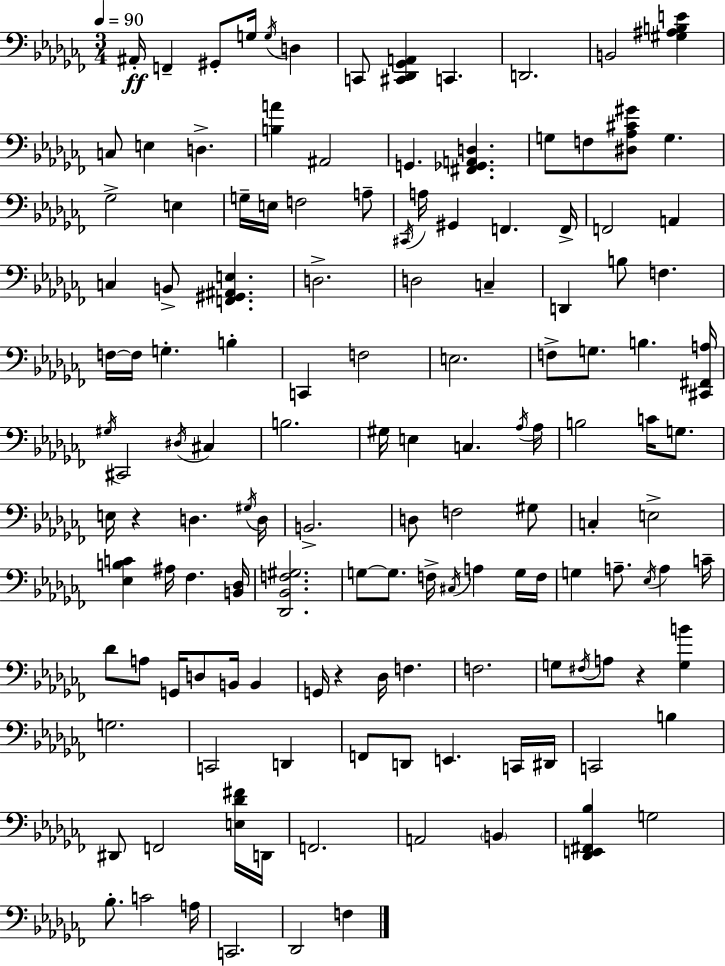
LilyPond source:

{
  \clef bass
  \numericTimeSignature
  \time 3/4
  \key aes \minor
  \tempo 4 = 90
  ais,16-.\ff f,4-- gis,8-. g16 \acciaccatura { g16 } d4 | c,8 <cis, des, ges, a,>4 c,4. | d,2. | b,2 <gis ais b e'>4 | \break c8 e4 d4.-> | <b a'>4 ais,2 | g,4. <fis, ges, a, d>4. | g8 f8 <dis aes cis' gis'>8 g4. | \break ges2-> e4 | g16-- e16 f2 a8-- | \acciaccatura { cis,16 } a16 gis,4 f,4. f,16-> | f,2 a,4 | \break c4 b,8-> <f, gis, ais, e>4. | d2.-> | d2 c4-- | d,4 b8 f4. | \break f16~ f16 g4.-. b4-. | c,4 f2 | e2. | f8-> g8. b4. <cis, fis, a>16 | \break \acciaccatura { gis16 } cis,2 \acciaccatura { dis16 } cis4 | b2. | gis16 e4 c4. \acciaccatura { aes16 } aes16 | b2 c'16 g8. | \break e16 r4 d4. \acciaccatura { gis16 } d16 | b,2.-> | d8 f2 gis8 | c4-. e2-> | \break <ees b c'>4 ais16 fes4. <b, des>16 | <des, bes, f gis>2. | g8~ g8. f16-> \acciaccatura { cis16 } a4 g16 f16 | g4 a8.-- \acciaccatura { ees16 } a4 c'16-- | \break des'8 a8 g,16 d8 b,16 b,4 | g,16 r4 des16 f4. | f2. | g8 \acciaccatura { fis16 } a8 r4 <g b'>4 | \break g2. | c,2 d,4 | f,8 d,8 e,4. c,16 dis,16 | c,2 b4 | \break dis,8 f,2 <e des' fis'>16 d,16 | f,2. | a,2 \parenthesize b,4 | <des, e, fis, bes>4 g2 | \break bes8.-. c'2 a16 | c,2. | des,2 f4 | \bar "|."
}